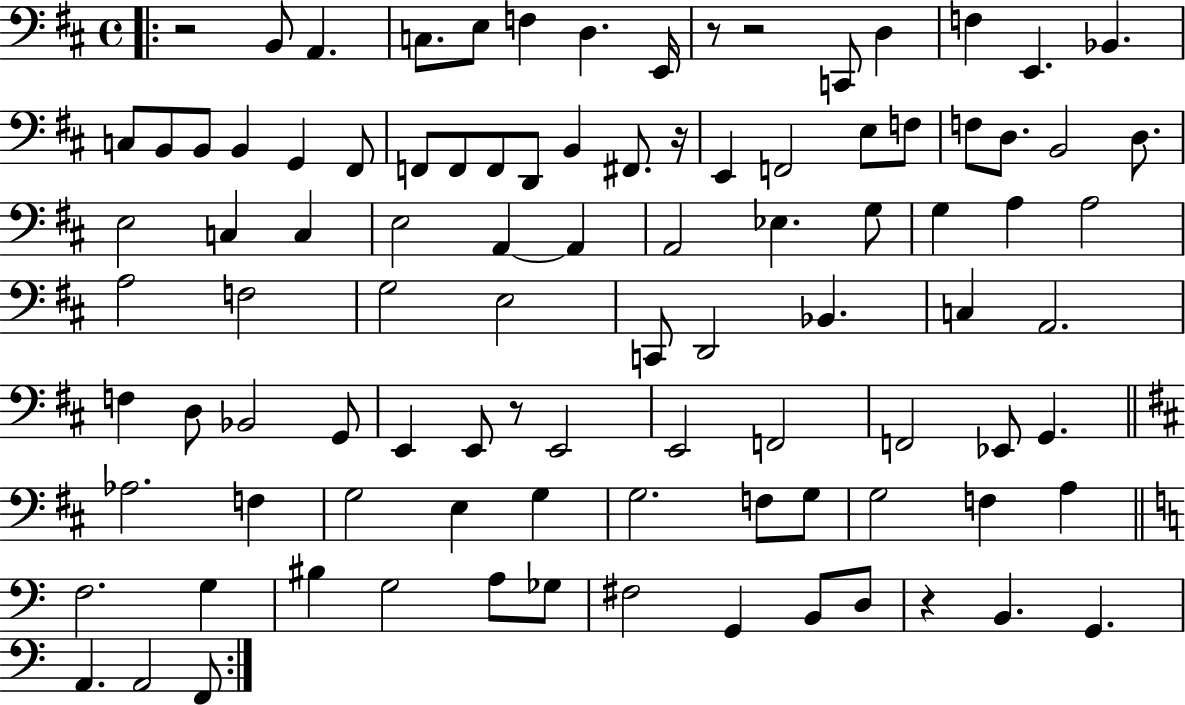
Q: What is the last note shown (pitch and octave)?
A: F2